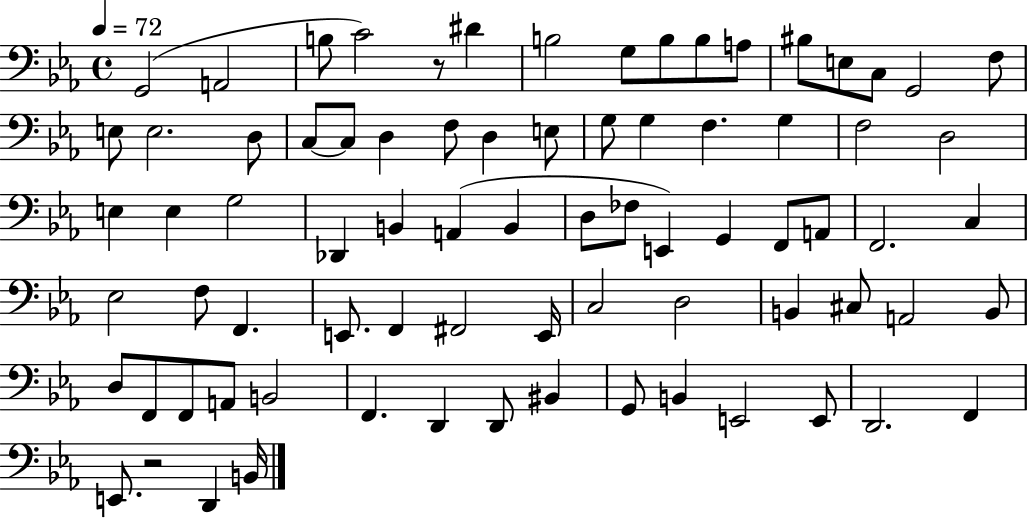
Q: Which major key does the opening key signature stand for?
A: Eb major